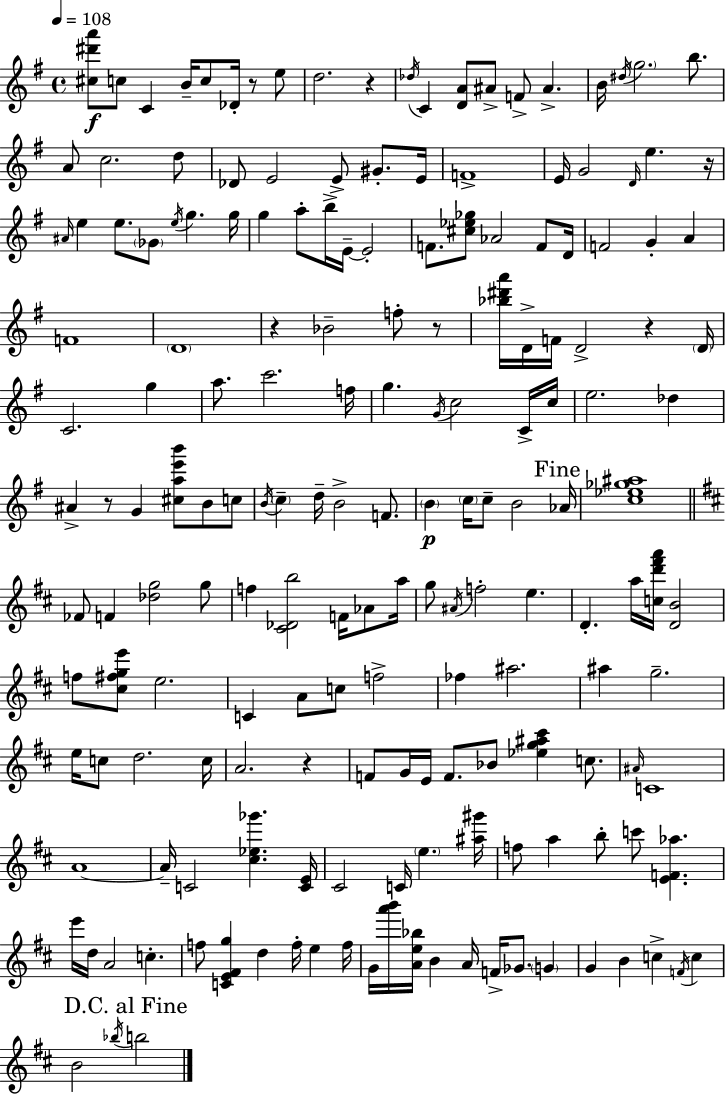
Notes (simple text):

[C#5,D#6,A6]/e C5/e C4/q B4/s C5/e Db4/s R/e E5/e D5/h. R/q {Db5/s} C4/q [D4,A4]/e A#4/e F4/e A#4/q. B4/s {D#5/s} G5/h. B5/e. A4/e C5/h. D5/e Db4/e E4/h E4/e G#4/e. E4/s F4/w E4/s G4/h {D4/s} E5/q. R/s {A#4/s} E5/q E5/e. Gb4/e {E5/s} G5/q. G5/s G5/q A5/e B5/s E4/s E4/h F4/e. [C#5,Eb5,Gb5]/e Ab4/h F4/e D4/s F4/h G4/q A4/q F4/w D4/w R/q Bb4/h F5/e R/e [Bb5,D#6,A6]/s D4/s F4/s D4/h R/q D4/s C4/h. G5/q A5/e. C6/h. F5/s G5/q. {G4/s} C5/h C4/s C5/s E5/h. Db5/q A#4/q R/e G4/q [C#5,A5,E6,B6]/e B4/e C5/e {B4/s} C5/q D5/s B4/h F4/e. B4/q C5/s C5/e B4/h Ab4/s [C5,Eb5,Gb5,A#5]/w Fb4/e F4/q [Db5,G5]/h G5/e F5/q [C#4,Db4,B5]/h F4/s Ab4/e A5/s G5/e {A#4/s} F5/h E5/q. D4/q. A5/s [C5,D6,F#6,A6]/s [D4,B4]/h F5/e [C#5,F#5,G5,E6]/e E5/h. C4/q A4/e C5/e F5/h Fb5/q A#5/h. A#5/q G5/h. E5/s C5/e D5/h. C5/s A4/h. R/q F4/e G4/s E4/s F4/e. Bb4/e [Eb5,G5,A#5,C#6]/q C5/e. {A#4/s} C4/w A4/w A4/s C4/h [C#5,Eb5,Gb6]/q. [C4,E4]/s C#4/h C4/s E5/q. [A#5,G#6]/s F5/e A5/q B5/e C6/e [E4,F4,Ab5]/q. E6/s D5/s A4/h C5/q. F5/e [C4,E4,F#4,G5]/q D5/q F5/s E5/q F5/s G4/s [A6,B6]/s [A4,E5,Bb5]/s B4/q A4/s F4/s Gb4/e. G4/q G4/q B4/q C5/q {F4/s} C5/q B4/h {Bb5/s} B5/h